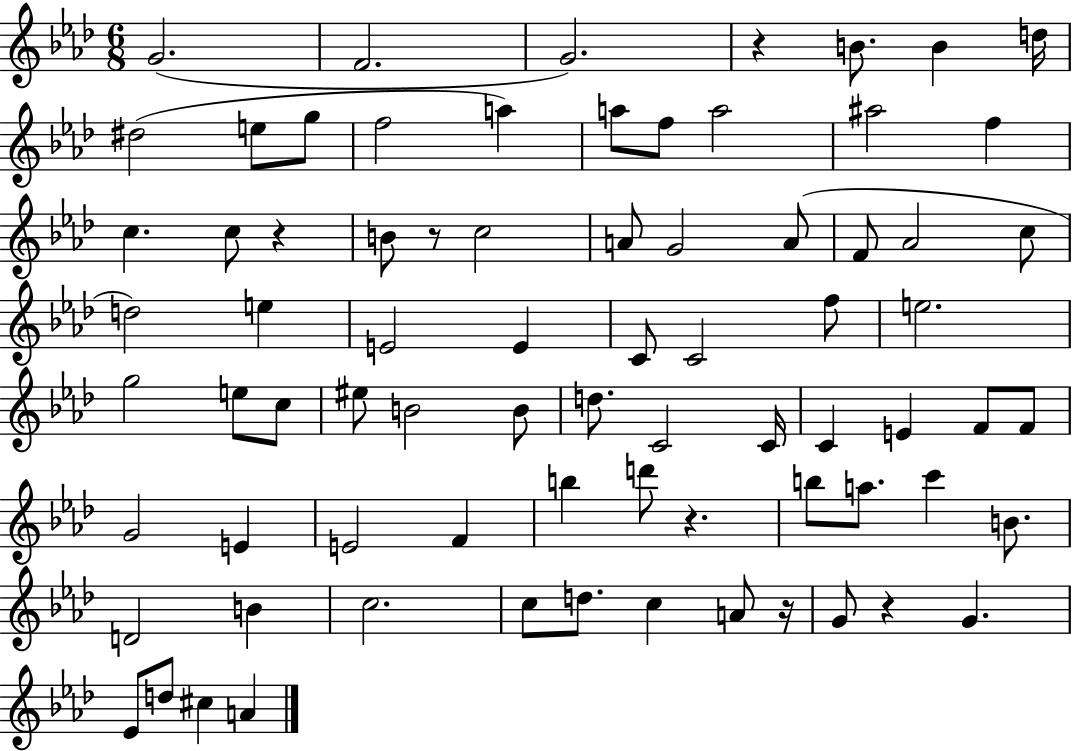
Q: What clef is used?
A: treble